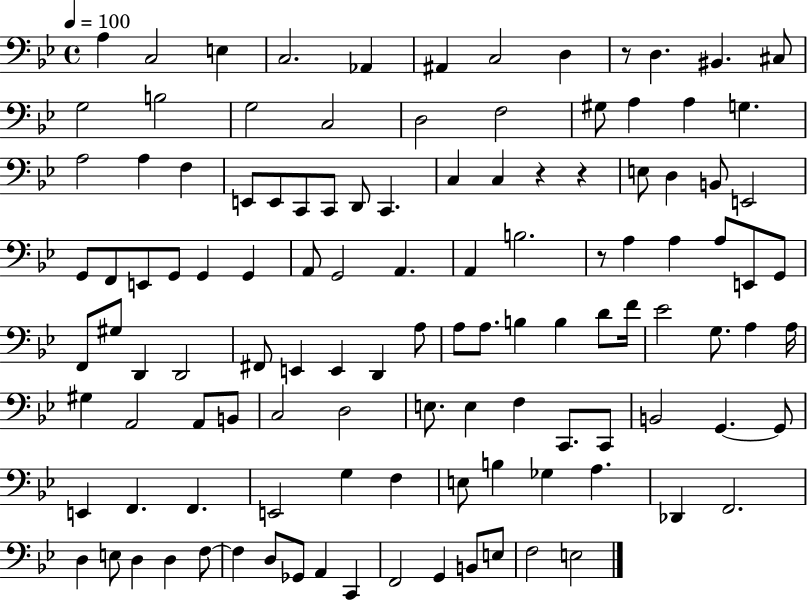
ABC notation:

X:1
T:
M:C
L:1/8
Q:1/4=100
K:Bb clef=bass
A,2 C,4 =E,2 | C,6 _A,,2 | ^A,,2 C,4 D,2 | z D,3 ^B,,3 ^C, |
G,4 =B,4 | G,4 C,4 | D,4 F,4 | ^G, A,2 A,2 =G,3 |
A,4 A,2 F,2 | =E,, =E,, C,, C,, D,, C,,3 | C,2 C,2 z2 z2 | =E, D,2 =B,, =E,,4 |
G,, F,, =E,, G,, G,,2 G,,2 | A,, G,,4 A,,3 | A,,2 =B,6 | z A,2 A,2 A, =E,, G,, |
F,, ^G, D,,2 D,,4 | ^F,, =E,,2 =E,,2 D,,2 A, | A, A,3/2 =B,2 =B,2 D F/2 | E4 G,3/2 A,2 A,/2 |
^G,2 A,,4 A,, =B,, | C,4 D,4 | =E,3/2 =E,2 F,2 C,,3/2 C,, | =B,,4 G,,3- G,, |
=E,,2 F,,3 F,,3 | =E,,4 G,2 F,2 | =E, =B,2 _G,2 A,3 | _D,,2 F,,6 |
D,2 =E, D,2 D,2 F,- | F,2 D, _G,, A,,2 C,,2 | F,,4 G,,2 =B,, =E, | F,4 =E,4 |]